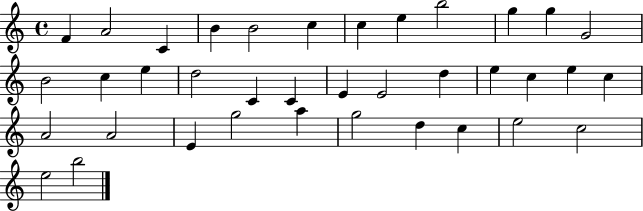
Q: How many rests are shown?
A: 0